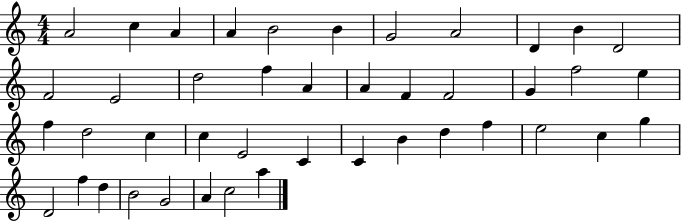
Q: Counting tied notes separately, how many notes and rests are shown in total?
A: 43